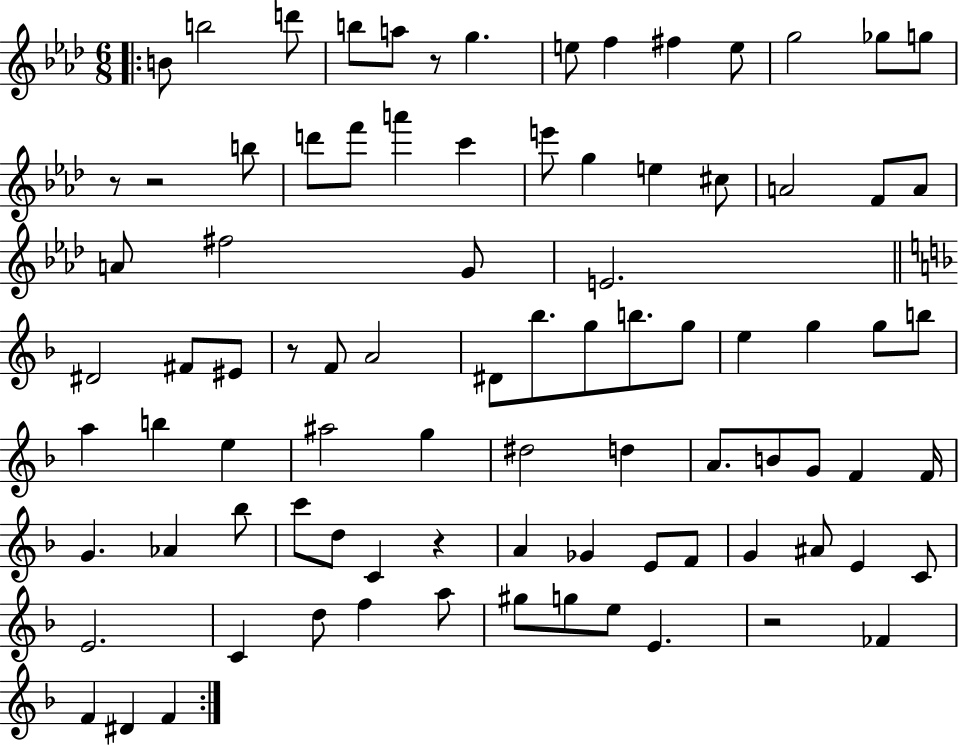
B4/e B5/h D6/e B5/e A5/e R/e G5/q. E5/e F5/q F#5/q E5/e G5/h Gb5/e G5/e R/e R/h B5/e D6/e F6/e A6/q C6/q E6/e G5/q E5/q C#5/e A4/h F4/e A4/e A4/e F#5/h G4/e E4/h. D#4/h F#4/e E#4/e R/e F4/e A4/h D#4/e Bb5/e. G5/e B5/e. G5/e E5/q G5/q G5/e B5/e A5/q B5/q E5/q A#5/h G5/q D#5/h D5/q A4/e. B4/e G4/e F4/q F4/s G4/q. Ab4/q Bb5/e C6/e D5/e C4/q R/q A4/q Gb4/q E4/e F4/e G4/q A#4/e E4/q C4/e E4/h. C4/q D5/e F5/q A5/e G#5/e G5/e E5/e E4/q. R/h Fb4/q F4/q D#4/q F4/q